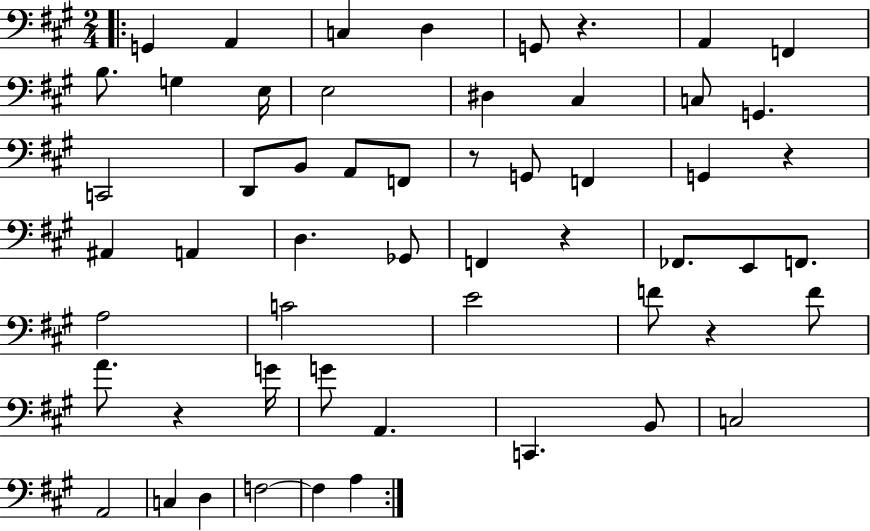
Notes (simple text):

G2/q A2/q C3/q D3/q G2/e R/q. A2/q F2/q B3/e. G3/q E3/s E3/h D#3/q C#3/q C3/e G2/q. C2/h D2/e B2/e A2/e F2/e R/e G2/e F2/q G2/q R/q A#2/q A2/q D3/q. Gb2/e F2/q R/q Fb2/e. E2/e F2/e. A3/h C4/h E4/h F4/e R/q F4/e A4/e. R/q G4/s G4/e A2/q. C2/q. B2/e C3/h A2/h C3/q D3/q F3/h F3/q A3/q